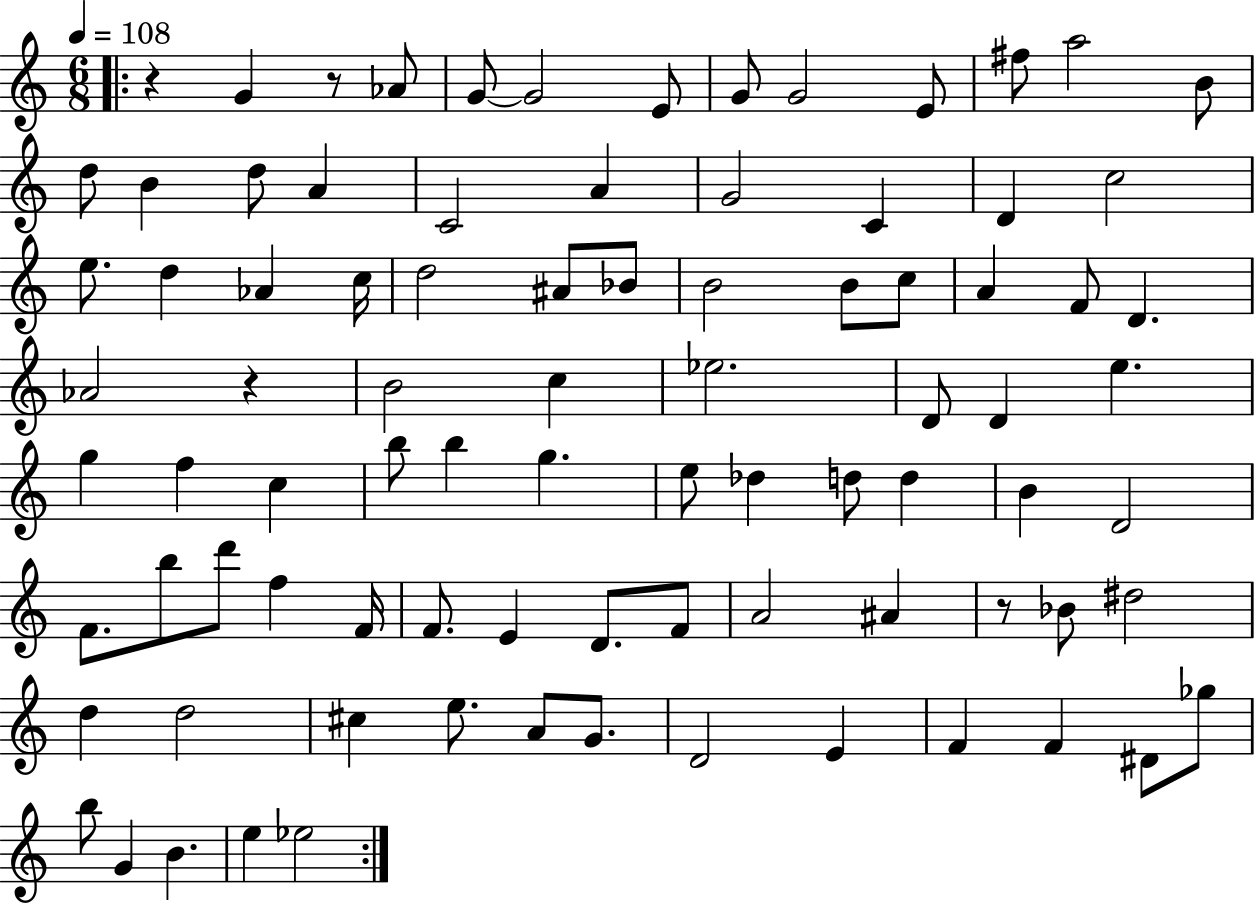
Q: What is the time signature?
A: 6/8